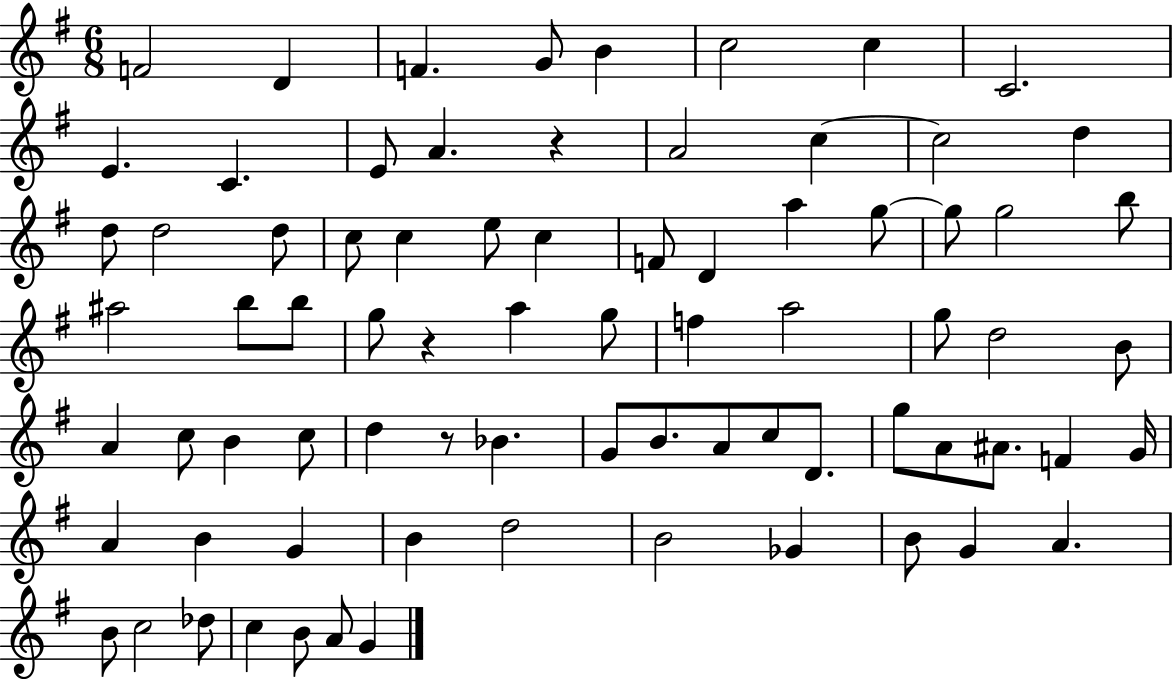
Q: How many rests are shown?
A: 3